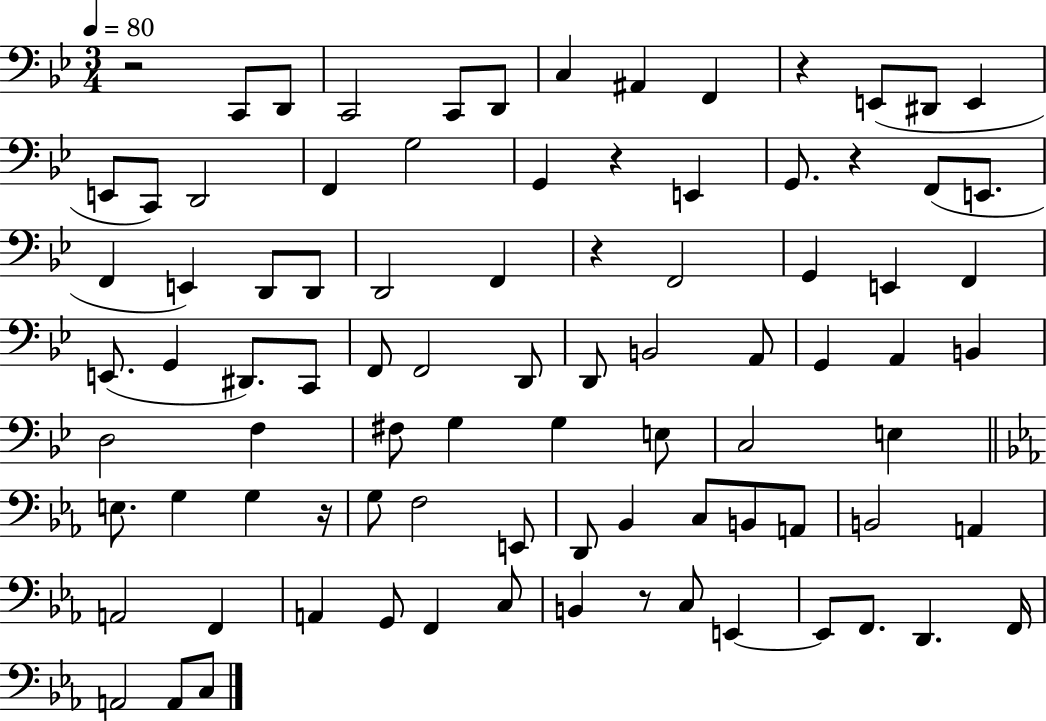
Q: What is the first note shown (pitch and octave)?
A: C2